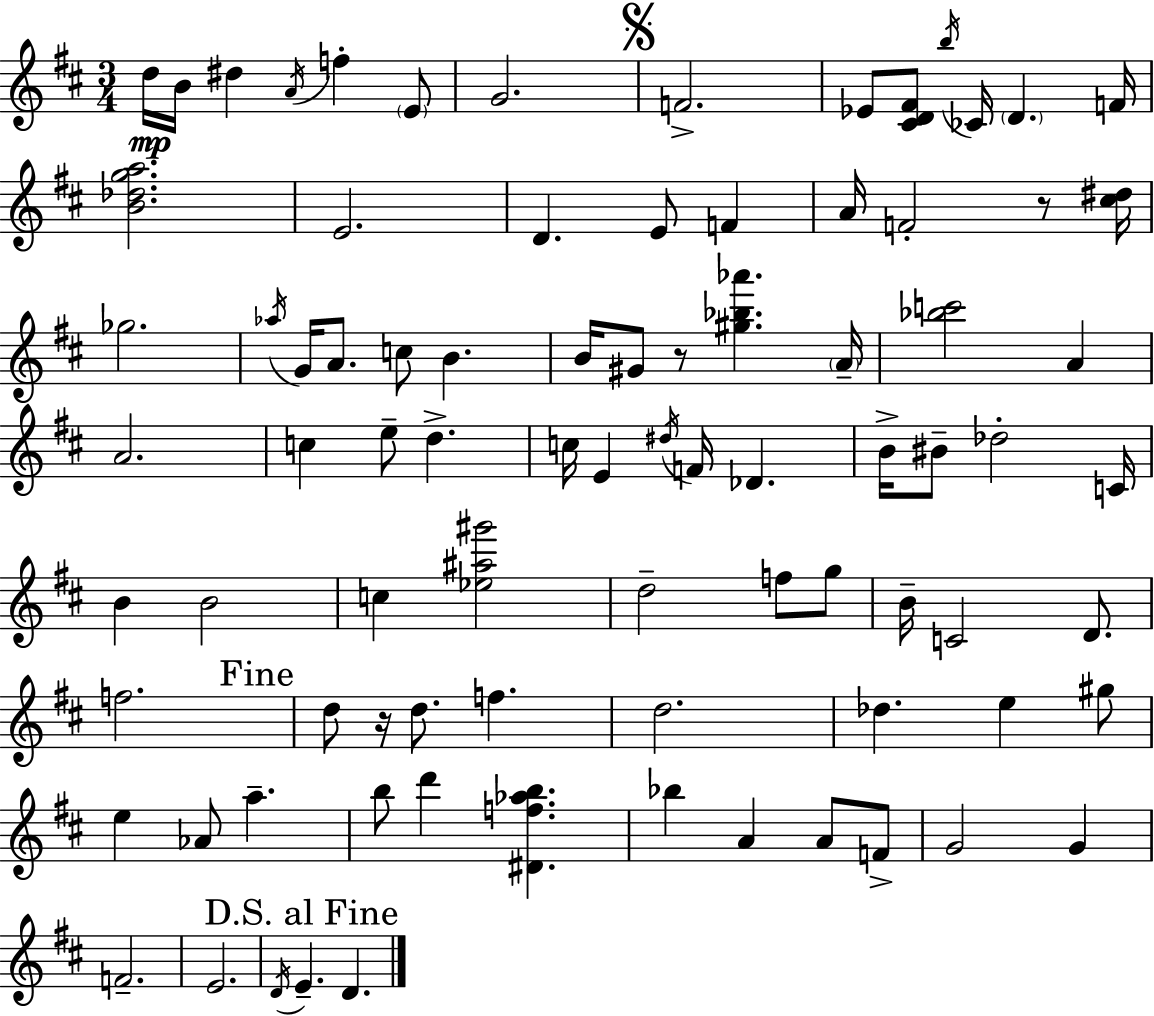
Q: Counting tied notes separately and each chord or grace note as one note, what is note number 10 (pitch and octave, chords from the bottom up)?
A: [C#4,D4,F#4]